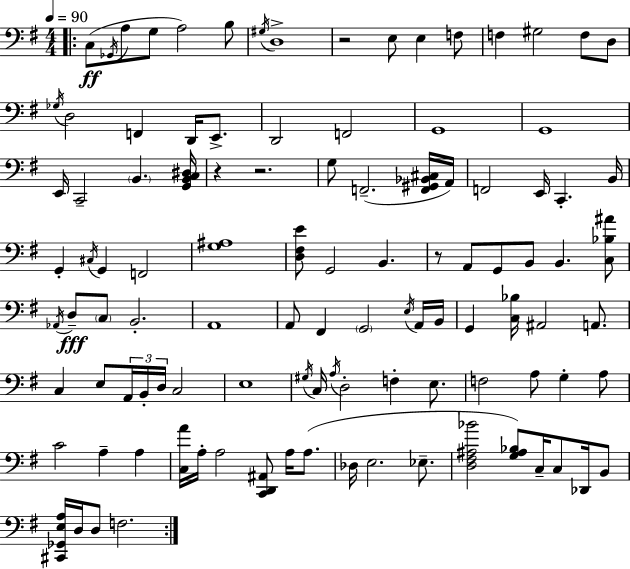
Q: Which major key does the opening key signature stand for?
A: G major